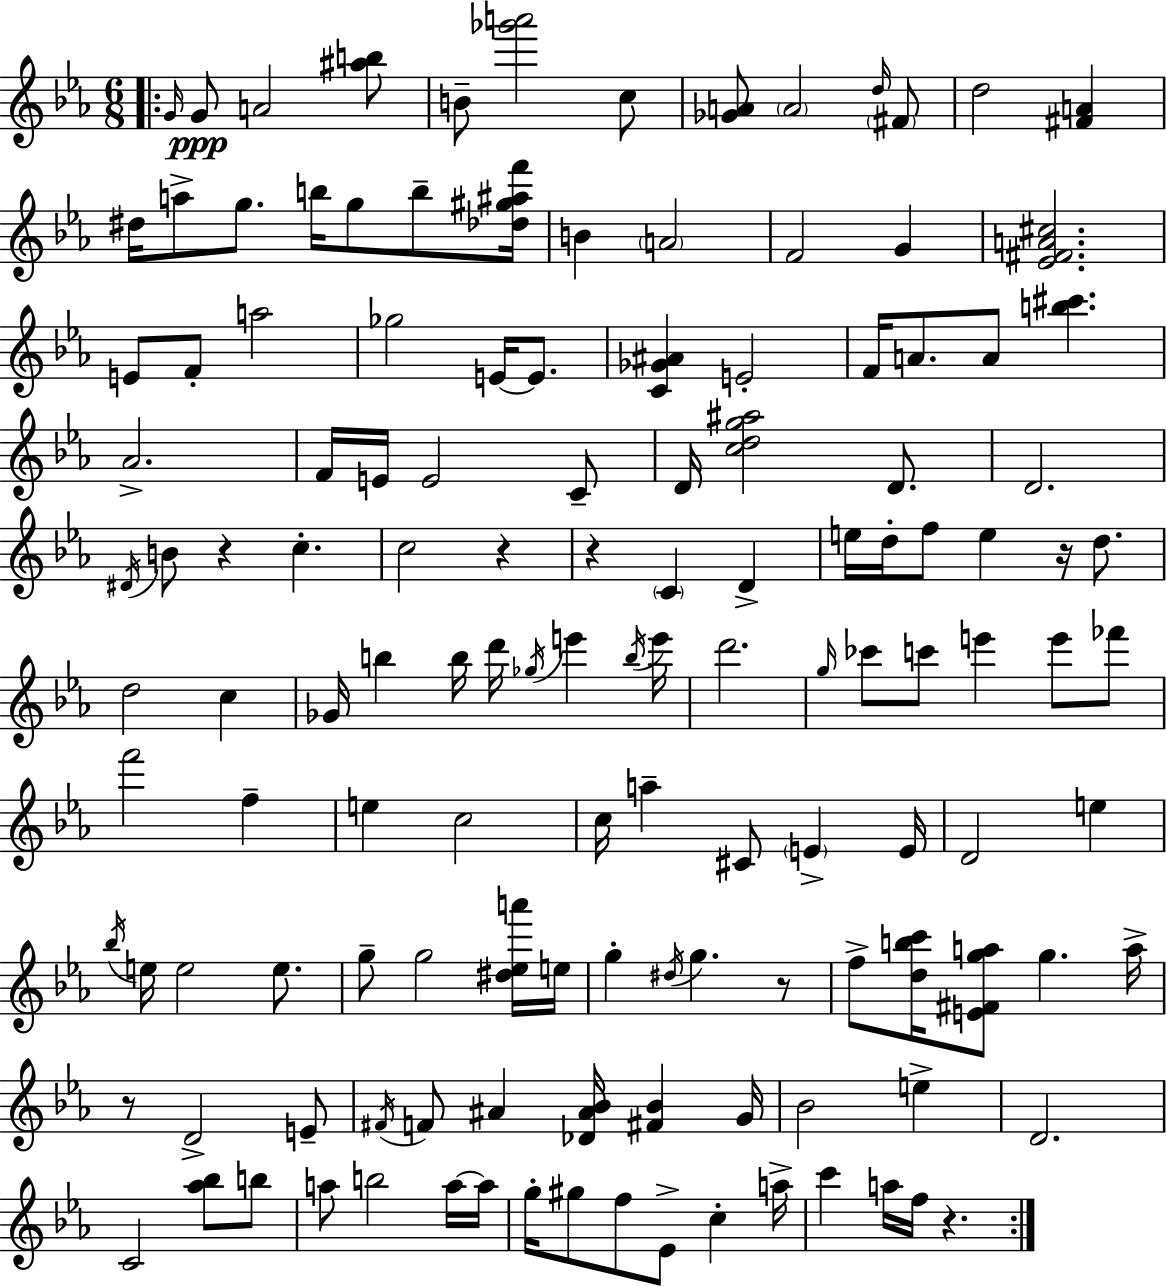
{
  \clef treble
  \numericTimeSignature
  \time 6/8
  \key ees \major
  \repeat volta 2 { \bar ".|:" \grace { g'16 }\ppp g'8 a'2 <ais'' b''>8 | b'8-- <ges''' a'''>2 c''8 | <ges' a'>8 \parenthesize a'2 \grace { d''16 } \parenthesize fis'8 | d''2 <fis' a'>4 | \break dis''16 a''8-> g''8. b''16 g''8 b''8-- <des'' gis'' ais'' f'''>16 | b'4 \parenthesize a'2 | f'2 g'4 | <ees' fis' a' cis''>2. | \break e'8 f'8-. a''2 | ges''2 e'16~ e'8. | <c' ges' ais'>4 e'2-. | f'16 a'8. a'8 <b'' cis'''>4. | \break aes'2.-> | f'16 e'16 e'2 c'8-- | d'16 <c'' d'' g'' ais''>2 d'8. | d'2. | \break \acciaccatura { dis'16 } b'8 r4 c''4.-. | c''2 r4 | r4 \parenthesize c'4 d'4-> | e''16 d''16-. f''8 e''4 r16 d''8. | \break d''2 c''4 | ges'16 b''4 b''16 d'''16 \acciaccatura { ges''16 } e'''4 \acciaccatura { b''16 } e'''16 | d'''2. | \grace { g''16 } ces'''8 c'''8 e'''4 e'''8 fes'''8 | \break f'''2 f''4-- | e''4 c''2 | c''16 a''4-- cis'8 \parenthesize e'4-> e'16 | d'2 e''4 | \break \acciaccatura { bes''16 } e''16 e''2 e''8. | g''8-- g''2 <dis'' ees'' a'''>16 e''16 | g''4-. \acciaccatura { dis''16 } g''4. r8 | f''8-> <d'' b'' c'''>16 <e' fis' g'' a''>8 g''4. a''16-> | \break r8 d'2-> e'8-- | \acciaccatura { fis'16 } f'8 ais'4 <des' ais' bes'>16 <fis' bes'>4 g'16 | bes'2 e''4-> | d'2. | \break c'2 <aes'' bes''>8 b''8 | a''8 b''2 a''16~ a''16 | g''16-. gis''8 f''8 ees'8-> c''4-. a''16-> | c'''4 a''16 f''16 r4. | \break }
}